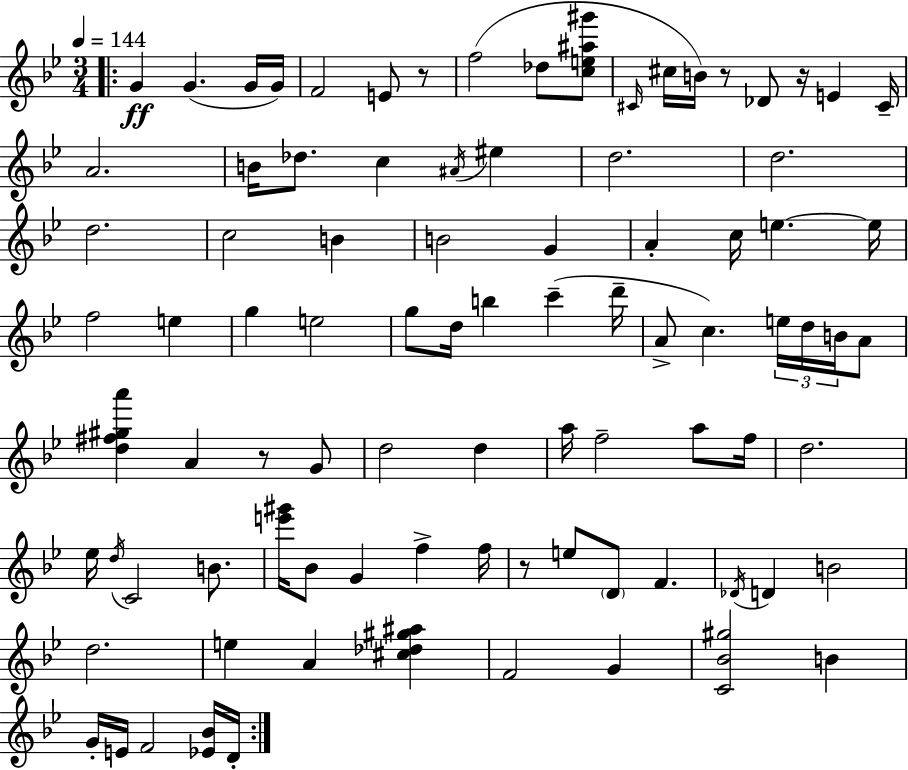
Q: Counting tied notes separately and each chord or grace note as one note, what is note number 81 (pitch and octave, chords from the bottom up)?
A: G4